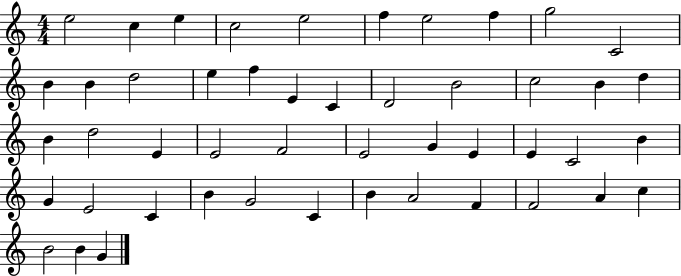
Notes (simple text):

E5/h C5/q E5/q C5/h E5/h F5/q E5/h F5/q G5/h C4/h B4/q B4/q D5/h E5/q F5/q E4/q C4/q D4/h B4/h C5/h B4/q D5/q B4/q D5/h E4/q E4/h F4/h E4/h G4/q E4/q E4/q C4/h B4/q G4/q E4/h C4/q B4/q G4/h C4/q B4/q A4/h F4/q F4/h A4/q C5/q B4/h B4/q G4/q